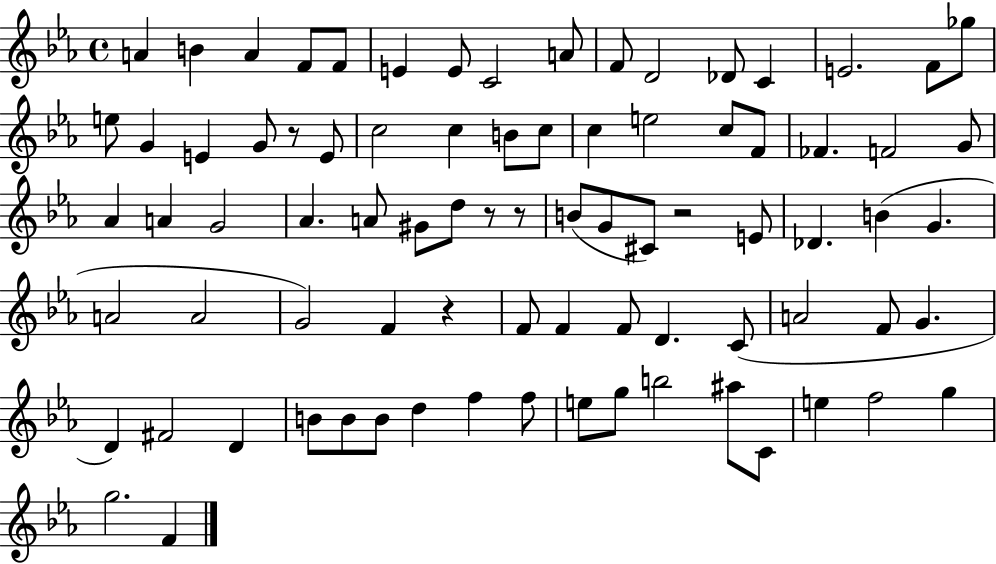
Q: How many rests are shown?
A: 5